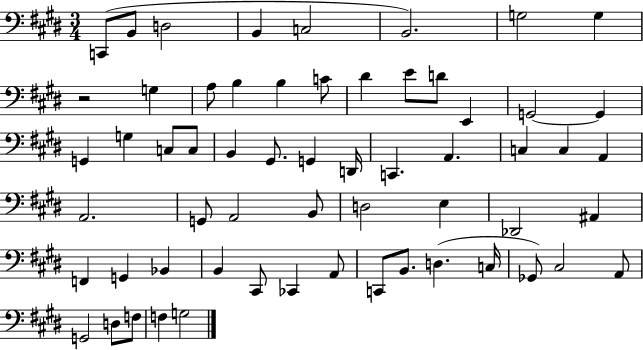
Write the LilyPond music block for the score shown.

{
  \clef bass
  \numericTimeSignature
  \time 3/4
  \key e \major
  c,8( b,8 d2 | b,4 c2 | b,2.) | g2 g4 | \break r2 g4 | a8 b4 b4 c'8 | dis'4 e'8 d'8 e,4 | g,2~ g,4 | \break g,4 g4 c8 c8 | b,4 gis,8. g,4 d,16 | c,4. a,4. | c4 c4 a,4 | \break a,2. | g,8 a,2 b,8 | d2 e4 | des,2 ais,4 | \break f,4 g,4 bes,4 | b,4 cis,8 ces,4 a,8 | c,8 b,8. d4.( c16 | ges,8) cis2 a,8 | \break g,2 d8 f8 | f4 g2 | \bar "|."
}